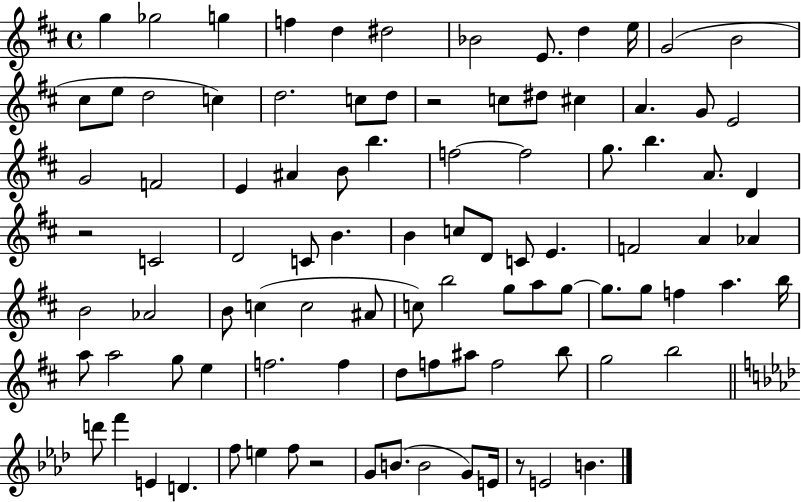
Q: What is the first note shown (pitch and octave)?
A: G5